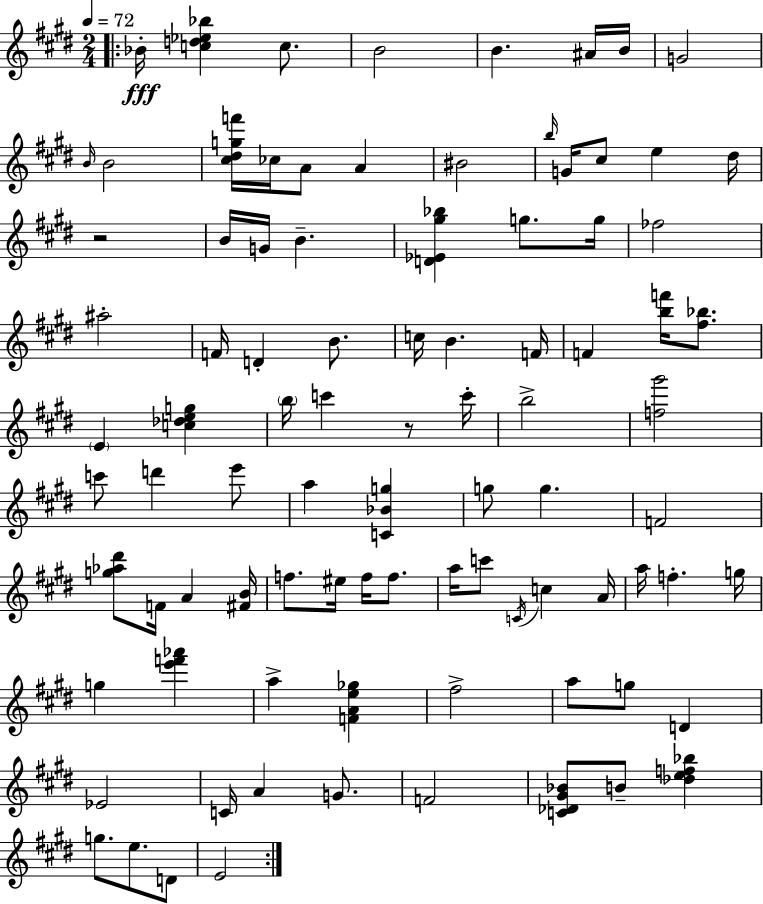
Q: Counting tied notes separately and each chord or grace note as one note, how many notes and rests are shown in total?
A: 90